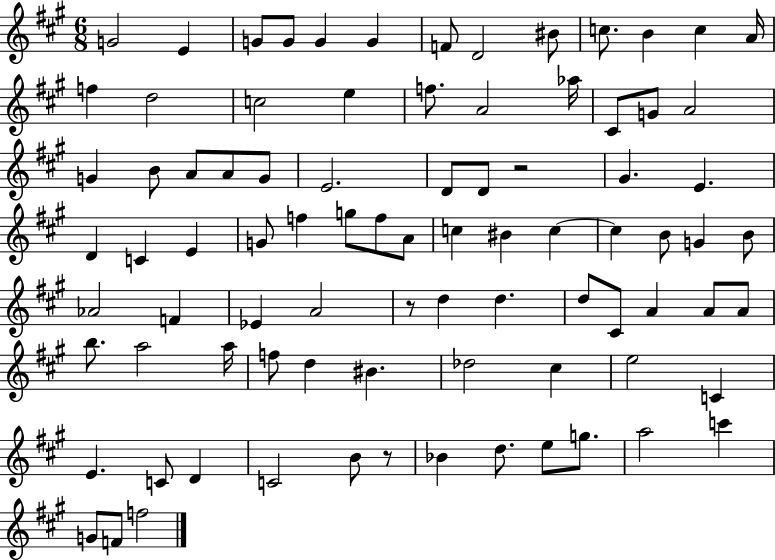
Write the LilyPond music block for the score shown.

{
  \clef treble
  \numericTimeSignature
  \time 6/8
  \key a \major
  g'2 e'4 | g'8 g'8 g'4 g'4 | f'8 d'2 bis'8 | c''8. b'4 c''4 a'16 | \break f''4 d''2 | c''2 e''4 | f''8. a'2 aes''16 | cis'8 g'8 a'2 | \break g'4 b'8 a'8 a'8 g'8 | e'2. | d'8 d'8 r2 | gis'4. e'4. | \break d'4 c'4 e'4 | g'8 f''4 g''8 f''8 a'8 | c''4 bis'4 c''4~ | c''4 b'8 g'4 b'8 | \break aes'2 f'4 | ees'4 a'2 | r8 d''4 d''4. | d''8 cis'8 a'4 a'8 a'8 | \break b''8. a''2 a''16 | f''8 d''4 bis'4. | des''2 cis''4 | e''2 c'4 | \break e'4. c'8 d'4 | c'2 b'8 r8 | bes'4 d''8. e''8 g''8. | a''2 c'''4 | \break g'8 f'8 f''2 | \bar "|."
}